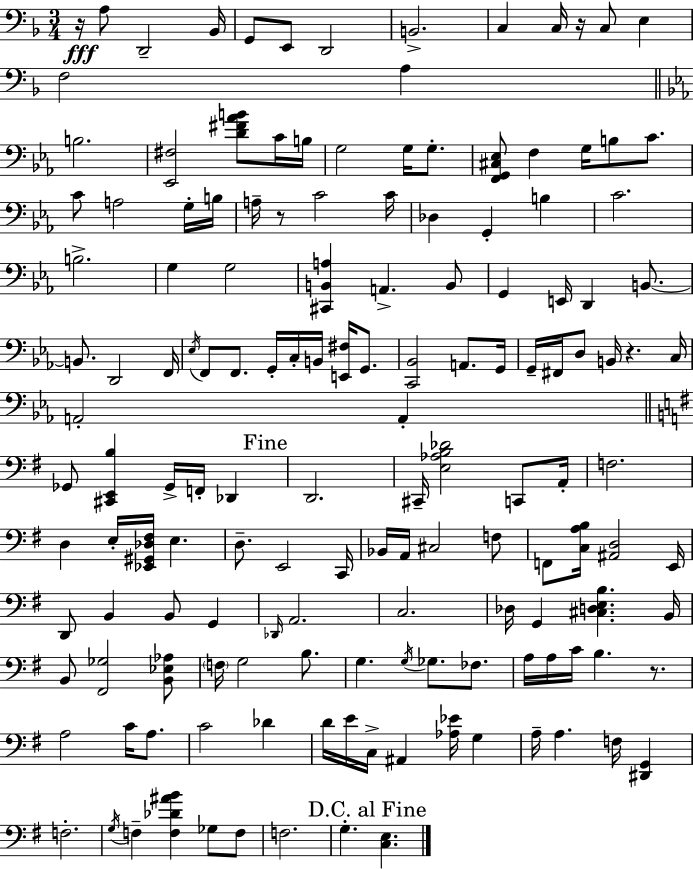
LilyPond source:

{
  \clef bass
  \numericTimeSignature
  \time 3/4
  \key f \major
  r16\fff a8 d,2-- bes,16 | g,8 e,8 d,2 | b,2.-> | c4 c16 r16 c8 e4 | \break f2 a4 | \bar "||" \break \key ees \major b2. | <ees, fis>2 <d' fis' aes' b'>8 c'16 b16 | g2 g16 g8.-. | <f, g, cis ees>8 f4 g16 b8 c'8. | \break c'8 a2 g16-. b16 | a16-- r8 c'2 c'16 | des4 g,4-. b4 | c'2. | \break b2.-> | g4 g2 | <cis, b, a>4 a,4.-> b,8 | g,4 e,16 d,4 b,8.~ | \break b,8. d,2 f,16 | \acciaccatura { ees16 } f,8 f,8. g,16-. c16-. b,16 <e, fis>16 g,8. | <c, bes,>2 a,8. g,16 | g,16-- fis,16 d8 b,16 r4. c16 | \break a,2-. a,4-. | \bar "||" \break \key g \major ges,8 <cis, e, b>4 ges,16-> f,16-. des,4 | \once \override Score.RehearsalMark.break-visibility = #begin-of-line-invisible \once \override Score.RehearsalMark.self-alignment-X = #RIGHT \mark "Fine" d,2. | cis,16-- <e aes b des'>2 c,8 a,16-. | f2. | \break d4 e16-. <ees, gis, des fis>16 e4. | d8.-- e,2 c,16 | bes,16 a,16 cis2 f8 | f,8 <c a b>16 <ais, d>2 e,16 | \break d,8 b,4 b,8 g,4 | \grace { des,16 } a,2. | c2. | des16 g,4 <cis d e b>4. b,16 | \break b,8 <fis, ges>2 <b, ees aes>8 | \parenthesize f16 g2 b8. | g4. \acciaccatura { g16 } ges8. fes8. | a16 a16 c'16 b4. r8. | \break a2 c'16 a8. | c'2 des'4 | d'16 e'16 c16-> ais,4 <aes ees'>16 g4 | a16-- a4. f16 <dis, g,>4 | \break f2.-. | \acciaccatura { g16 } f4-- <f des' ais' b'>4 ges8 f8 | f2. | g4.-. <c e>4. | \break \once \override Score.RehearsalMark.break-visibility = #begin-of-line-invisible \once \override Score.RehearsalMark.self-alignment-X = #RIGHT \mark "D.C. al Fine" \bar "|."
}